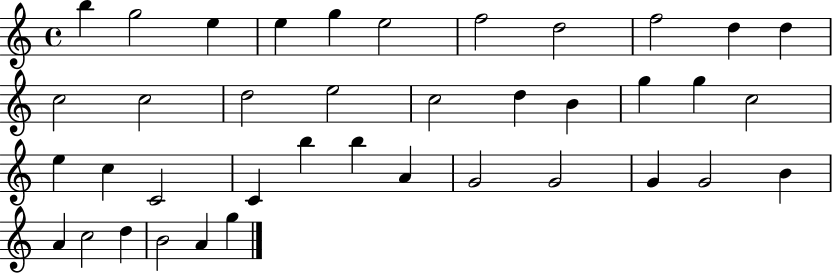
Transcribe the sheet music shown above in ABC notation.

X:1
T:
M:C
L:1/8
K:C
b2 g4 e2 | e2 g2 e4 | f4 d4 | f4 d2 d2 |
c4 c4 | d4 e4 | c4 d2 B2 | g2 g2 c4 |
e2 c2 C4 | C2 b2 b2 A2 | G4 G4 | G2 G4 B2 |
A2 c4 d2 | B4 A2 g2 |]